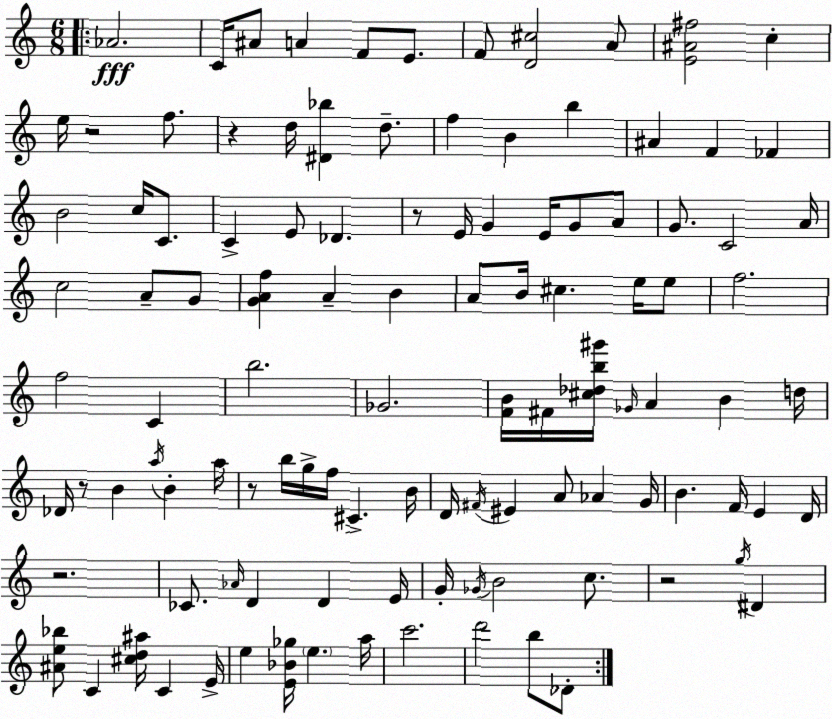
X:1
T:
M:6/8
L:1/8
K:Am
|: !fff!_A6 | C/2 ^A =A2 F E3/2 | F [D^c]4 A | [E^A^f]4 .c2 |
e/2 z4 f3/2 | z2 d/2 [^D_b]2 !tenuto!=d3/2 | f2 B2 b2 | ^A2 F2 _F2 |
B4 c/2 C3/2 | !accent!C2 E _D3 | z E/2 G2 E/2 G A | G3/2 C4 A/2 |
c4 !tenuto!A G | [GAf]2 !tenuto!A2 B2 | A B/2 ^c3 e/2 e | f6 |
f4 C2 | b6 | _G6 | [FB]/2 ^F/2 [^c_db^g']/2 {_G/2} A2 B2 =d/2 |
_D/2 z B2 {/a/2} .B2 a/2 | z b/2 !accent!g/2 f/2 !accent!^C3 B/2 | D/2 {/^F/2} ^E2 A _A2 G/2 | B3 F/2 E2 D/2 |
z6 | _C3/2 {_A/2} D2 D2 E/2 | .G/2 {/_G/2} B4 c3/2 | z4 {/g/2} ^D2 |
[^Ae_b] C2 [^cd^a]/2 =C2 !accent!E/2 | e2 [E_B_g]/2 e3 a/2 | c'6 | d'4 b ._D :|